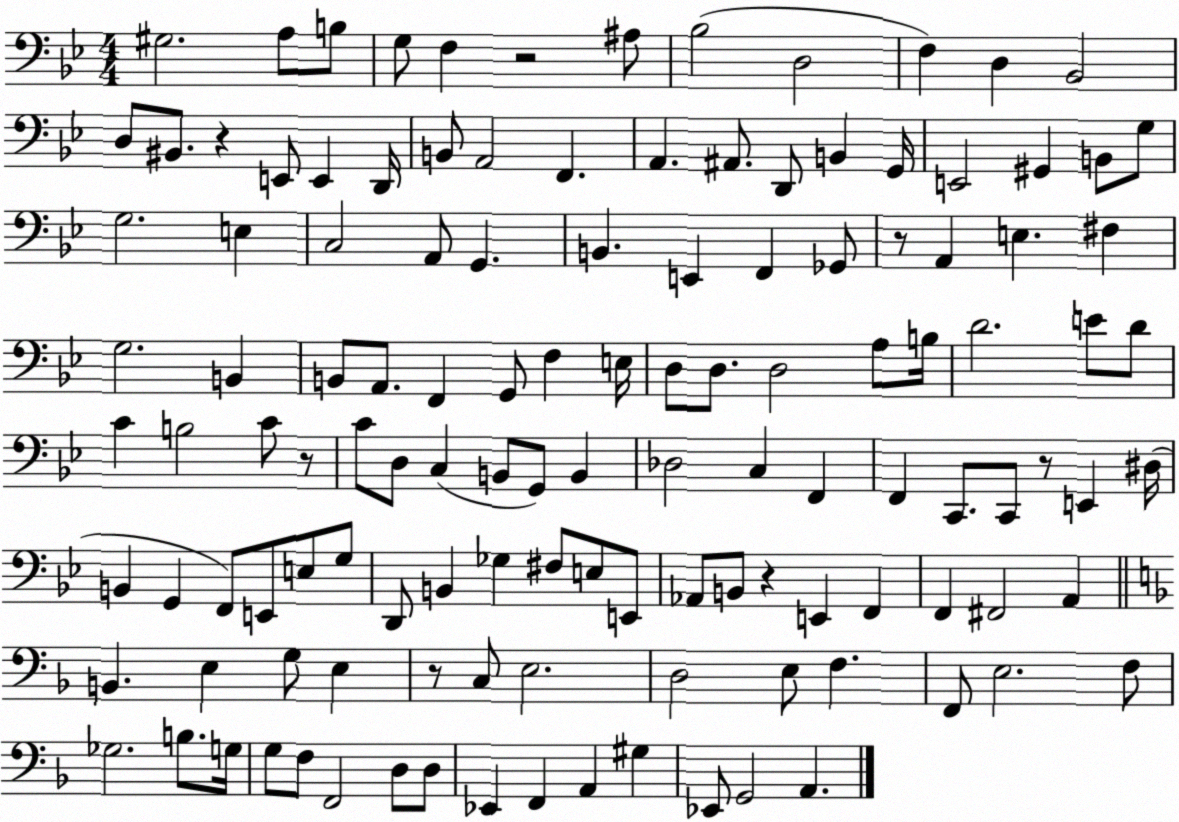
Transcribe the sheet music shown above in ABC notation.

X:1
T:
M:4/4
L:1/8
K:Bb clef=bass
^G,6 A, =B, | G, F,2 z4 ^A, | (B,4 D,4 | F,2) D,2 B,,4 |
D, ^B,,3/2 z2 =E,, =E,,2 D,,/2 | =B,, A,,4 F,,3 | A,,3 ^A,,3/2 D,, =B,,2 G,,/2 | =E,,4 ^G,,2 =B,, =G, |
G,6 =E,2 | C,4 A,, G,,3 | =B,,3 =E,,2 F,,2 _G,, | z A,,2 =E,3 ^F,2 |
G,6 =B,,2 | =B,, A,,3/2 F,,2 G,, F,2 =E,/2 | D, D,3/2 D,4 A, =B,/2 | D6 =E D |
C2 =B,4 C z | C D, (C,2 =B,, G,,) =B,,2 | _D,4 C,2 F,,2 | F,,2 C,,3/2 C,, z =E,,2 (^D,/2 |
=B,,2 G,,2 F,,) =E,, =E, G, | D,, =B,,2 _G,2 ^F, =E, =E,, | _A,, =B,, z2 =E,,2 F,,2 | F,,2 ^F,,4 A,,2 ||
K:F clef=bass
=B,,3 E,2 G, E,2 | z C, E,6 | D,4 E, F,3 | F,, E,6 F, |
_G,6 =B,3/2 =G,/2 | G, F, F,,4 D, D, | _E,,2 F,,2 A,,2 ^G,2 | _E,, G,,4 A,,3 |]